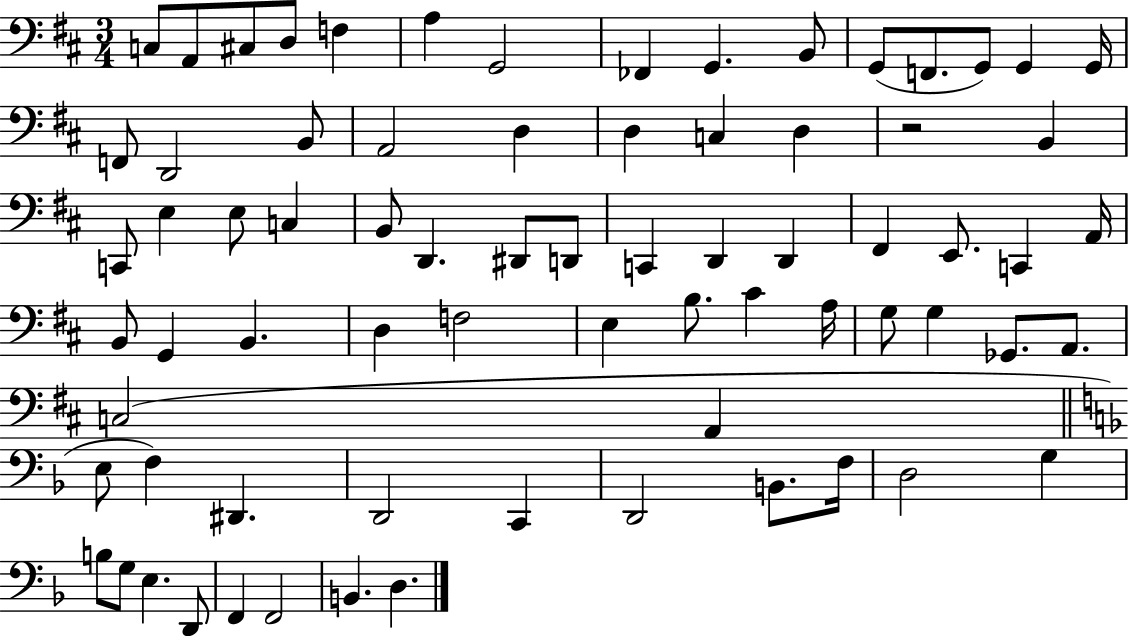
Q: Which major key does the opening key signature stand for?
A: D major